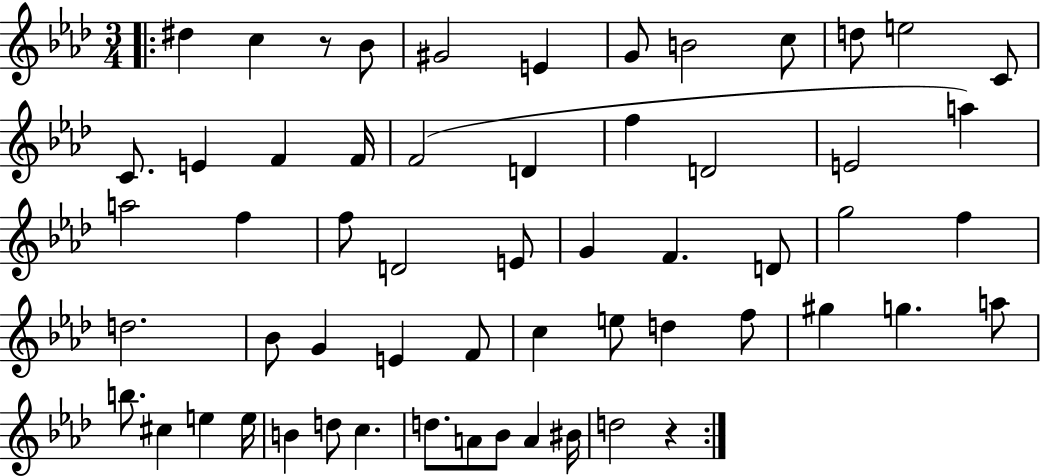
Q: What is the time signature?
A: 3/4